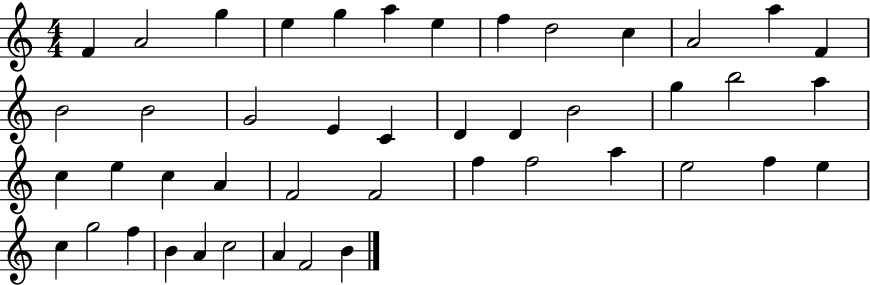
{
  \clef treble
  \numericTimeSignature
  \time 4/4
  \key c \major
  f'4 a'2 g''4 | e''4 g''4 a''4 e''4 | f''4 d''2 c''4 | a'2 a''4 f'4 | \break b'2 b'2 | g'2 e'4 c'4 | d'4 d'4 b'2 | g''4 b''2 a''4 | \break c''4 e''4 c''4 a'4 | f'2 f'2 | f''4 f''2 a''4 | e''2 f''4 e''4 | \break c''4 g''2 f''4 | b'4 a'4 c''2 | a'4 f'2 b'4 | \bar "|."
}